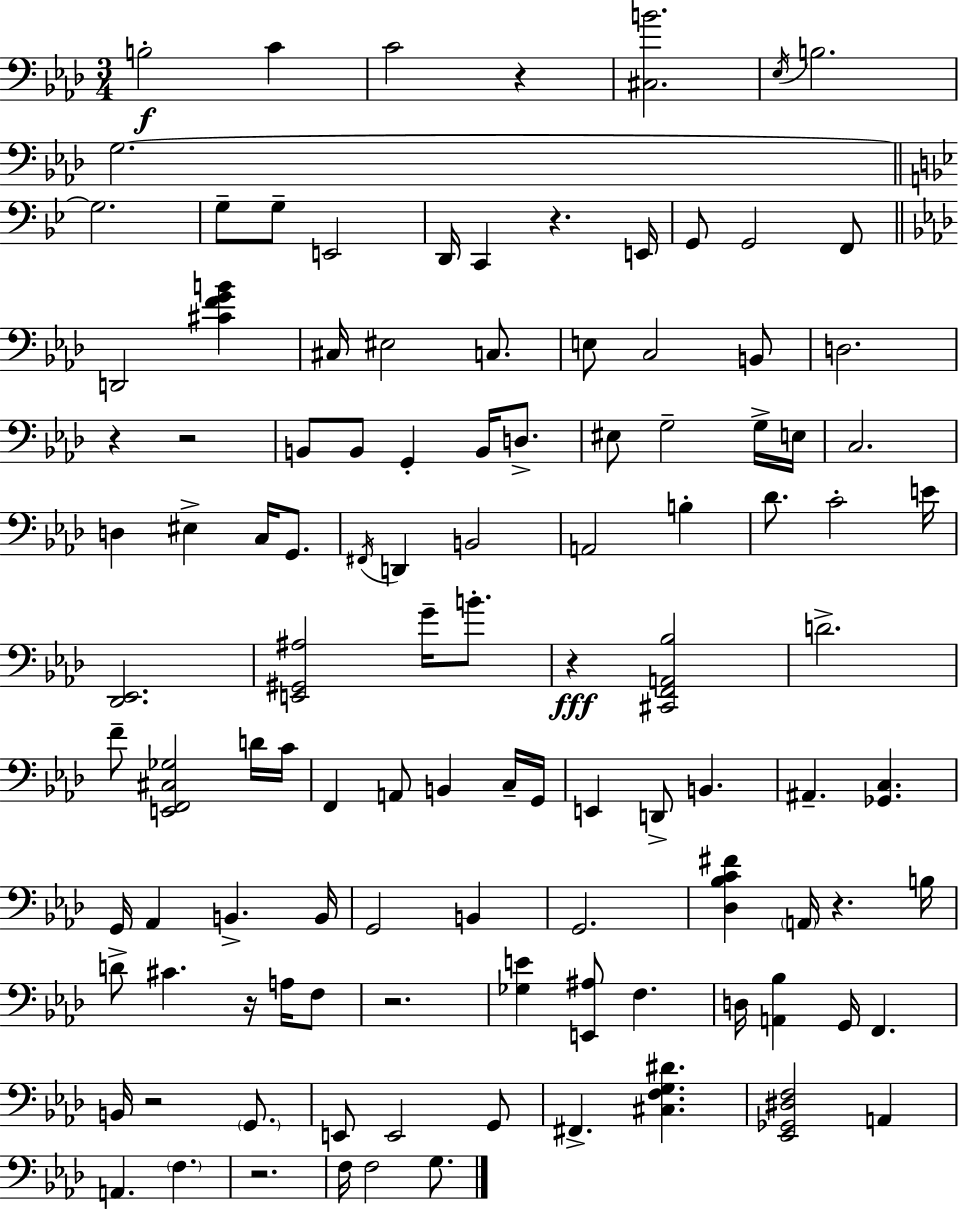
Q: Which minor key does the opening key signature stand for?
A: F minor